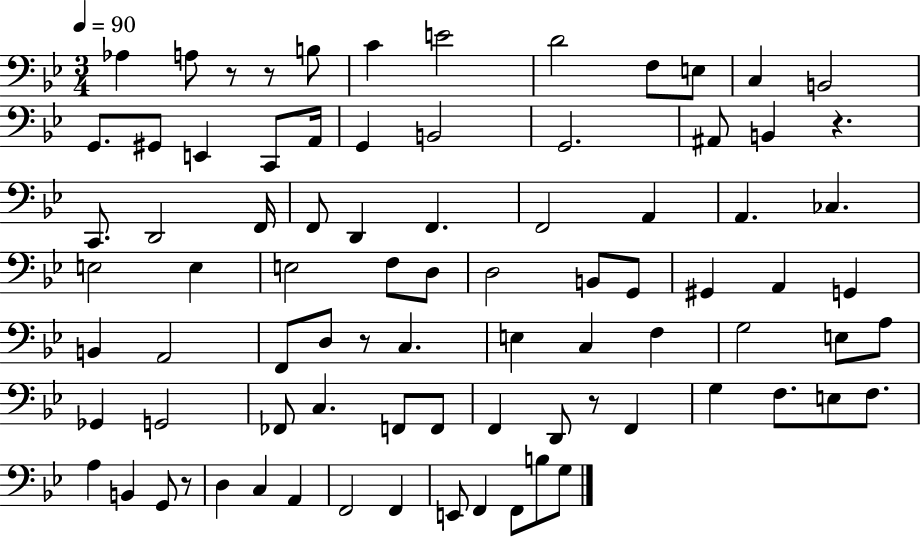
X:1
T:
M:3/4
L:1/8
Q:1/4=90
K:Bb clef=bass
_A,2 =A, z z =B, | C2 =E4 | D4 F, =E, | C,2 =B,,4 |
G,,3/2 ^G,, =E,,2 C,, A,,/2 | G,,2 =B,,4 | G,,6 | ^A,, =B,,2 z3 |
C,,3/2 D,,4 F,,/2 | F,, D,,2 F,,3 | F,,4 A,,2 | A,,3 _C,3 |
=E,4 =E,2 | =E,4 F, D, | D,4 =B,, G,, | ^G,,2 A,,2 =G,,2 |
=B,,2 A,,4 | F,, D, z C,3 | =E,2 C,2 F,2 | G,4 =E, A, |
_G,,2 =G,,4 | _F,, C,3 =F,, =F,, | F,,2 D,, z F,,2 | G,2 F,3/2 =E, F,3/2 |
A,2 =B,,2 G,, z | D,2 C,2 A,,2 | F,,4 F,,2 | =E,, F,,2 F,, =B, G, |]